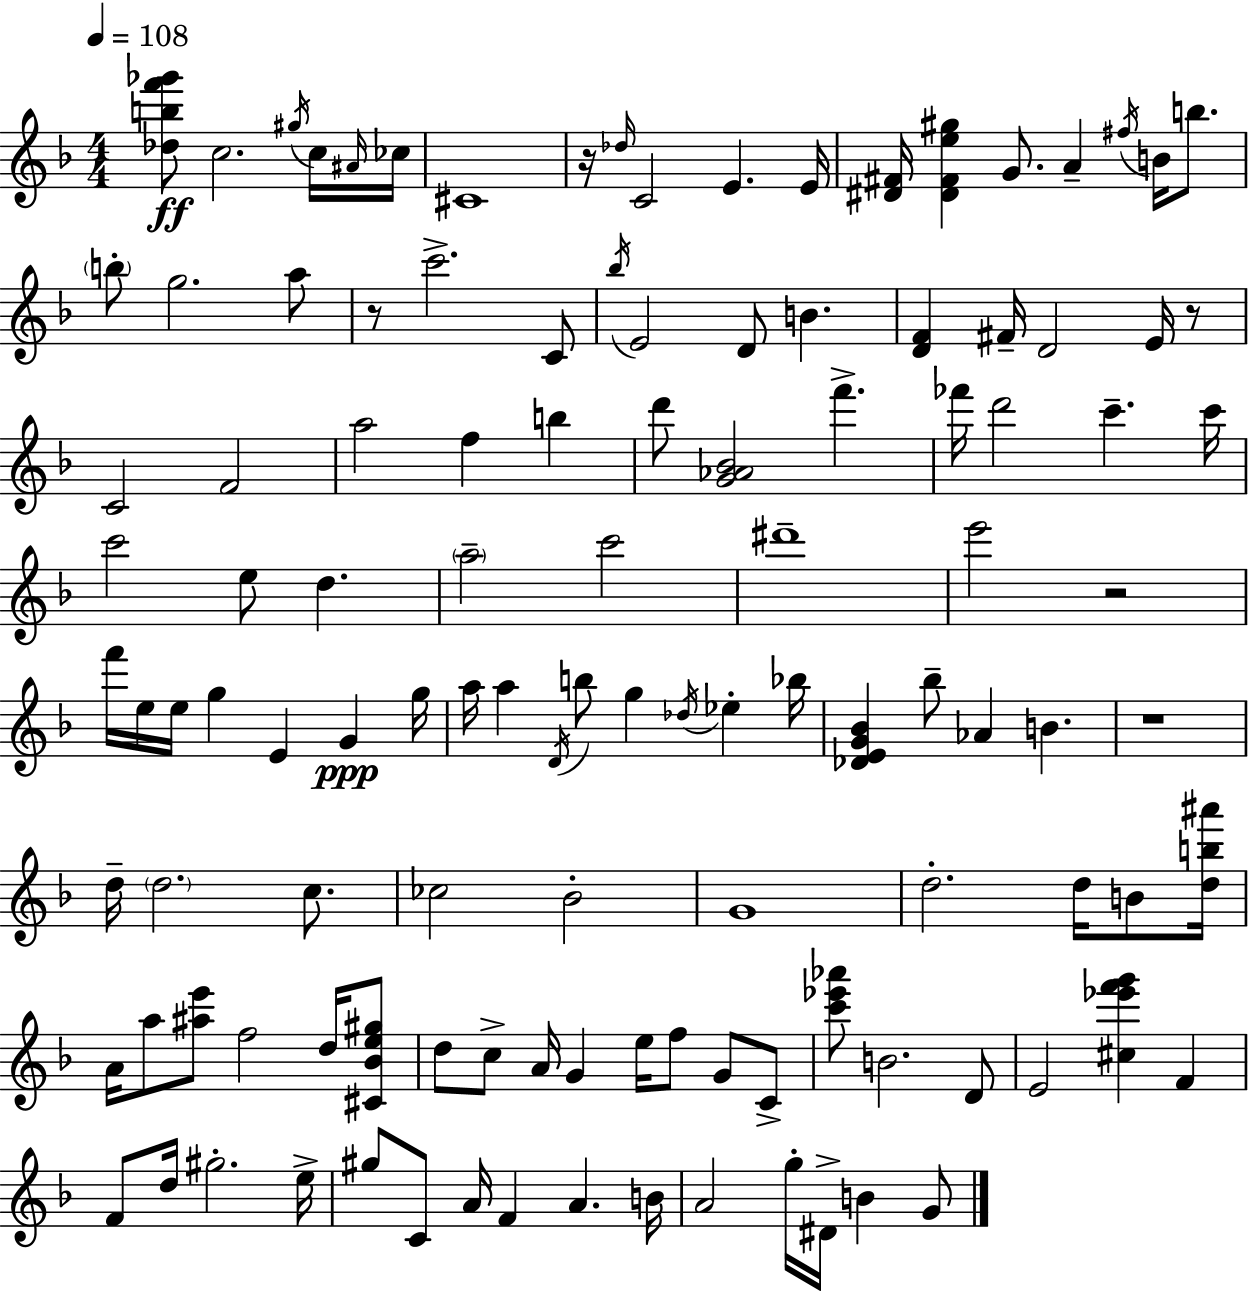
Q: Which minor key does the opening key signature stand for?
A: D minor